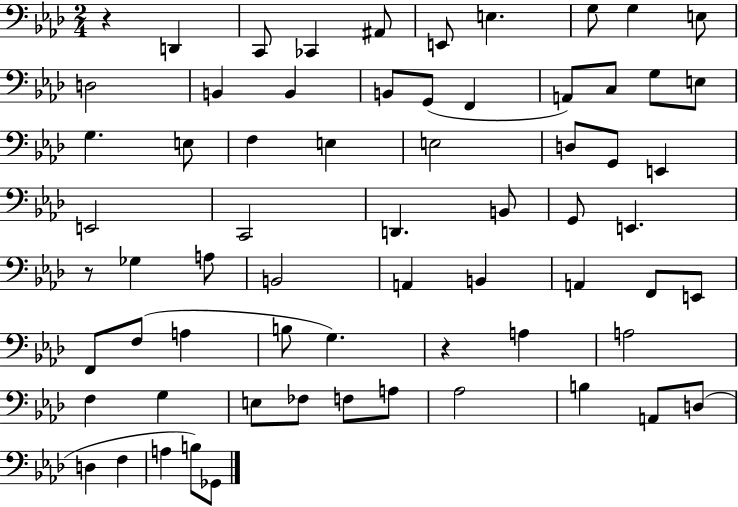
X:1
T:
M:2/4
L:1/8
K:Ab clef=bass
z2 =D,,2 | C,, _C,,2 ^A,, | =E,, =E,3 | G, G,2 =E, |
=D,4 | =B,,2 =B,,2 | =B,, (G,, F,,2 | =A,,) C, G, =E, |
G,3 =E, | F,2 =E,2 | =E,4 | =D, G,, =E,,2 |
=E,,4 | C,,4 | =D,,3 =B,, | G,, =E,,3 |
z _G,2 =A, | =B,,4 | =A,,2 =B,,2 | =A,,2 F,, =E,, |
F,, (F, =A,2 | =B, G,3) | z2 =A,2 | =A,4 |
F,2 G,2 | =E, _F, =F, =A, | A,4 | =B,2 =A,, (=D, |
=D,2 F,2 | =A,2 =B,) _G,, |]